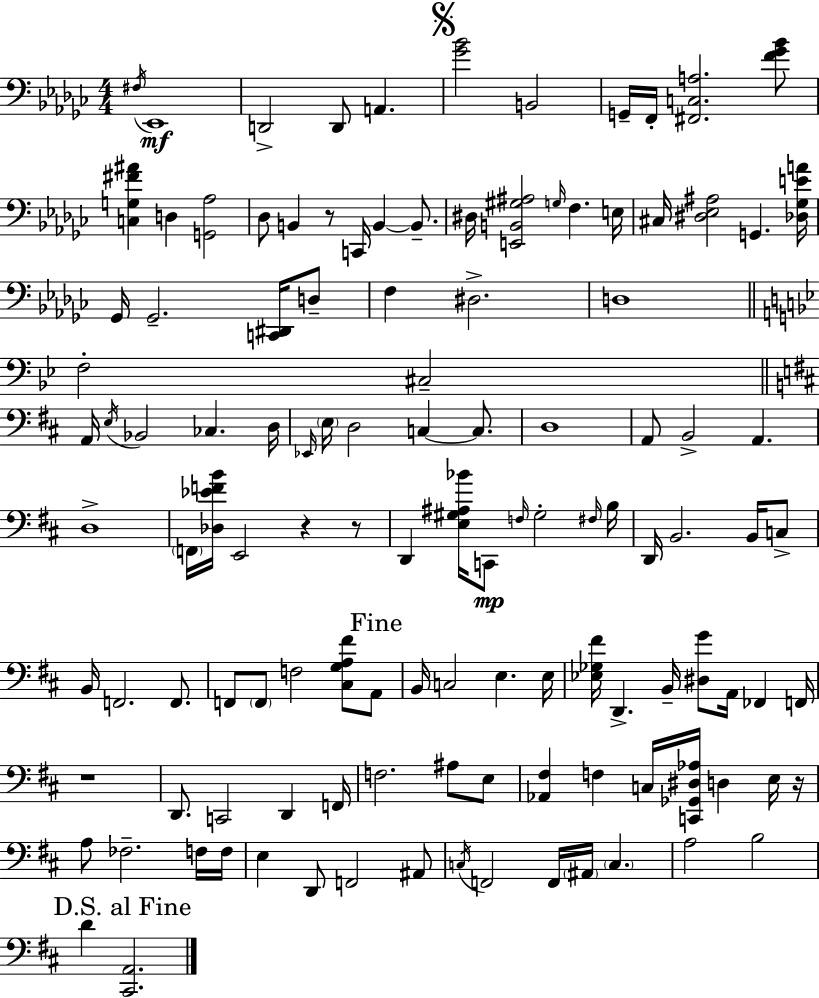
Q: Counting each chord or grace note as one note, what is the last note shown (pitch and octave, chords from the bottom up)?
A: [C#2,A2]